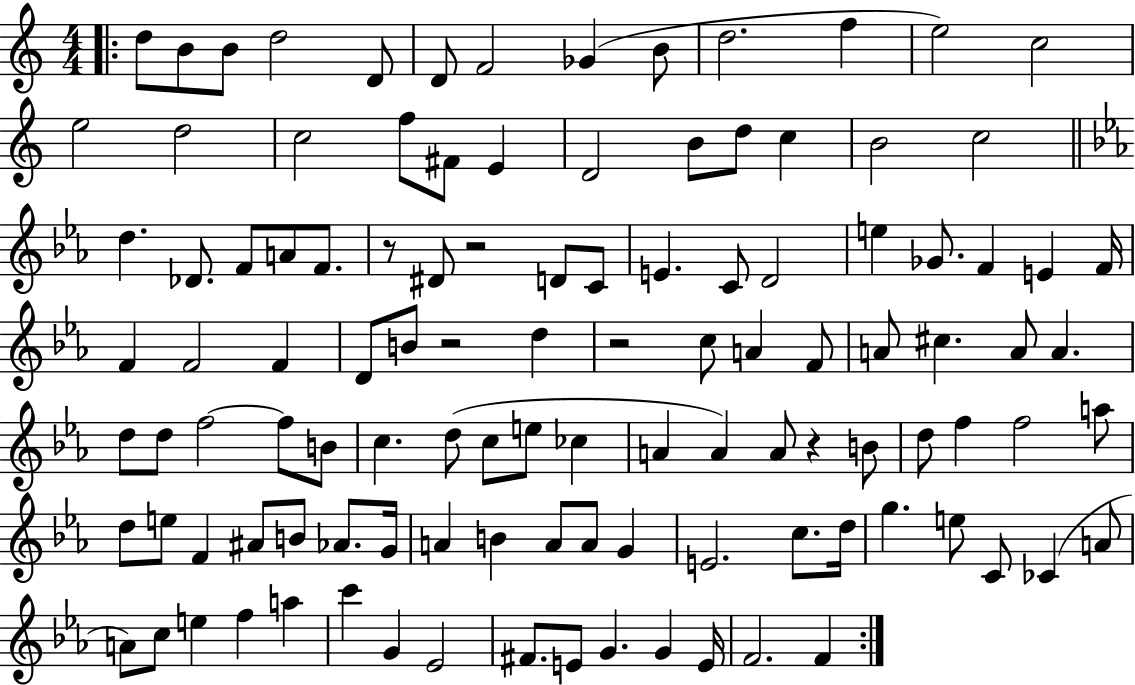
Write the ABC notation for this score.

X:1
T:
M:4/4
L:1/8
K:C
|: d B B d4 D | D F4 (_G2 B | d6 f2 | e4) c4 |
e4 d4 | c4 f ^F E2 | D4 B d c2 | B4 c4 ||
K:Eb
d3 _D3/2 F =A F3/2 | z ^D z4 =D C | =E3 C D4 | =e2 _G3/2 F2 =E2 F/2 |
F2 F4 F2 | D =B z4 d2 | z4 c =A2 F | =A ^c3 =A =A3 |
d d f4- f =B | c3 (d c =e _c2 | =A2 =A2) =A z2 =B | d f2 f4 =a |
d =e F2 ^A =B _A3/2 G/2 | =A2 =B2 =A =A G2 | =E6 c3/2 d/2 | g3 =e C (_C2 =A |
=A) c =e2 f2 =a2 | c'2 G2 E4 | ^F3/2 =E G3 G2 =E/2 | F6 F2 :|